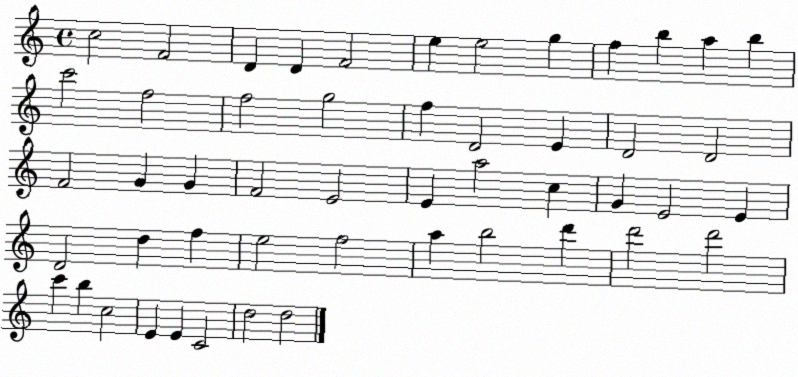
X:1
T:
M:C
L:1/8
K:C
c4 F4 | D2 D2 F4 | e2 e4 g2 | f2 b2 a2 b2 |
c'4 f4 | f4 g4 | f2 D4 E2 | D4 D4 |
F4 G2 G2 | F4 E4 | E2 a4 c2 | G2 E4 E2 |
D4 d2 f2 | e4 f4 | a2 b4 d'2 | d'4 d'4 |
c'2 b2 c4 | E2 E2 C4 | d4 d4 |]